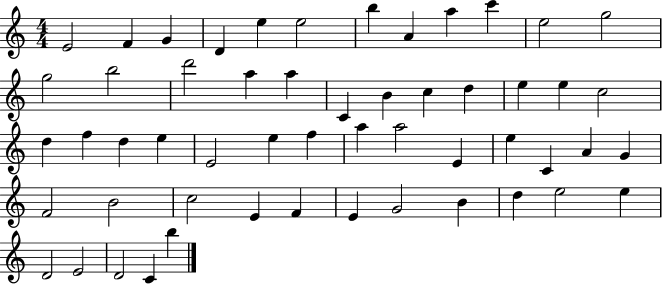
{
  \clef treble
  \numericTimeSignature
  \time 4/4
  \key c \major
  e'2 f'4 g'4 | d'4 e''4 e''2 | b''4 a'4 a''4 c'''4 | e''2 g''2 | \break g''2 b''2 | d'''2 a''4 a''4 | c'4 b'4 c''4 d''4 | e''4 e''4 c''2 | \break d''4 f''4 d''4 e''4 | e'2 e''4 f''4 | a''4 a''2 e'4 | e''4 c'4 a'4 g'4 | \break f'2 b'2 | c''2 e'4 f'4 | e'4 g'2 b'4 | d''4 e''2 e''4 | \break d'2 e'2 | d'2 c'4 b''4 | \bar "|."
}